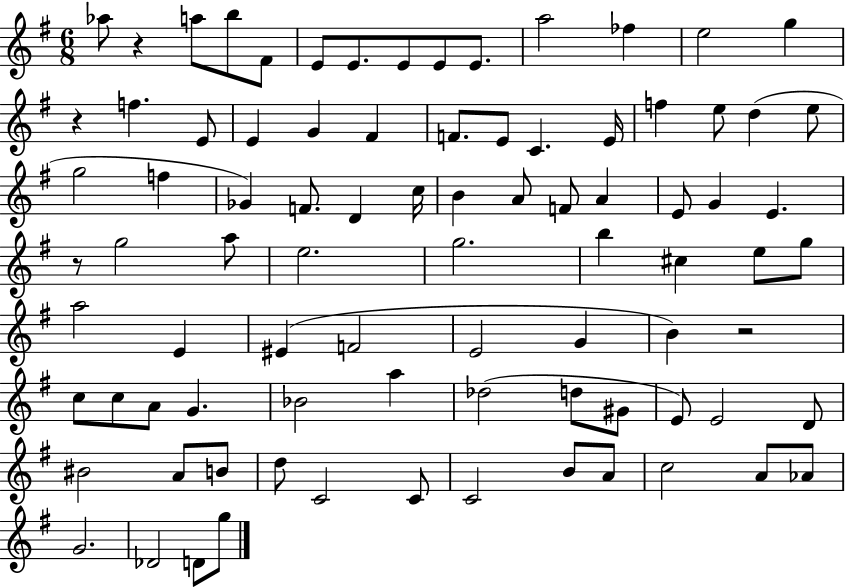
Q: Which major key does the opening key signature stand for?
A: G major